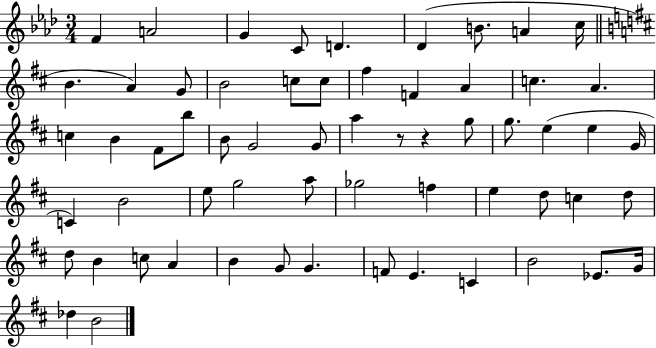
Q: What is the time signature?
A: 3/4